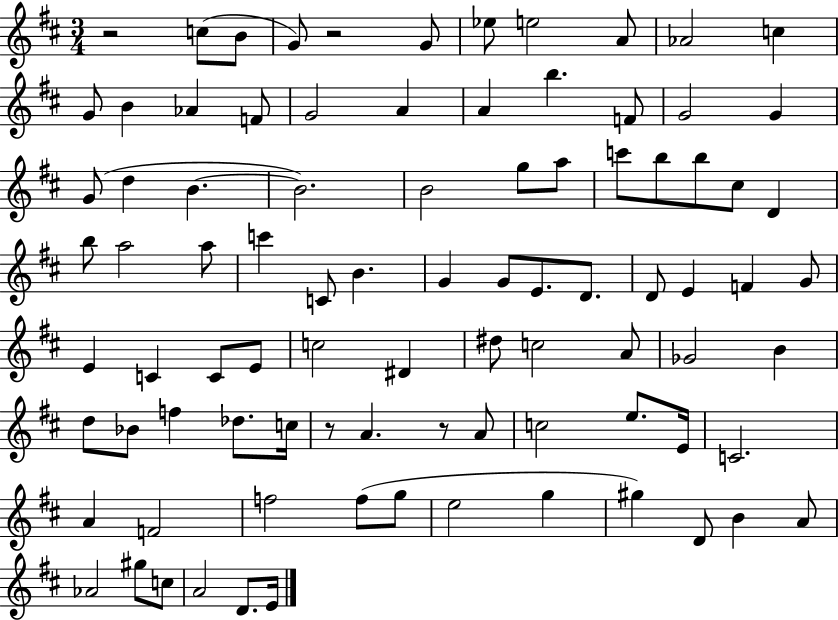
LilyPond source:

{
  \clef treble
  \numericTimeSignature
  \time 3/4
  \key d \major
  r2 c''8( b'8 | g'8) r2 g'8 | ees''8 e''2 a'8 | aes'2 c''4 | \break g'8 b'4 aes'4 f'8 | g'2 a'4 | a'4 b''4. f'8 | g'2 g'4 | \break g'8( d''4 b'4.~ | b'2.) | b'2 g''8 a''8 | c'''8 b''8 b''8 cis''8 d'4 | \break b''8 a''2 a''8 | c'''4 c'8 b'4. | g'4 g'8 e'8. d'8. | d'8 e'4 f'4 g'8 | \break e'4 c'4 c'8 e'8 | c''2 dis'4 | dis''8 c''2 a'8 | ges'2 b'4 | \break d''8 bes'8 f''4 des''8. c''16 | r8 a'4. r8 a'8 | c''2 e''8. e'16 | c'2. | \break a'4 f'2 | f''2 f''8( g''8 | e''2 g''4 | gis''4) d'8 b'4 a'8 | \break aes'2 gis''8 c''8 | a'2 d'8. e'16 | \bar "|."
}